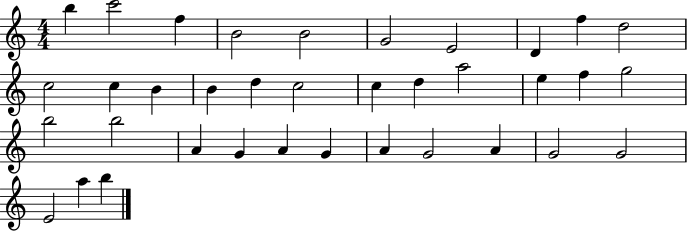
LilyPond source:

{
  \clef treble
  \numericTimeSignature
  \time 4/4
  \key c \major
  b''4 c'''2 f''4 | b'2 b'2 | g'2 e'2 | d'4 f''4 d''2 | \break c''2 c''4 b'4 | b'4 d''4 c''2 | c''4 d''4 a''2 | e''4 f''4 g''2 | \break b''2 b''2 | a'4 g'4 a'4 g'4 | a'4 g'2 a'4 | g'2 g'2 | \break e'2 a''4 b''4 | \bar "|."
}